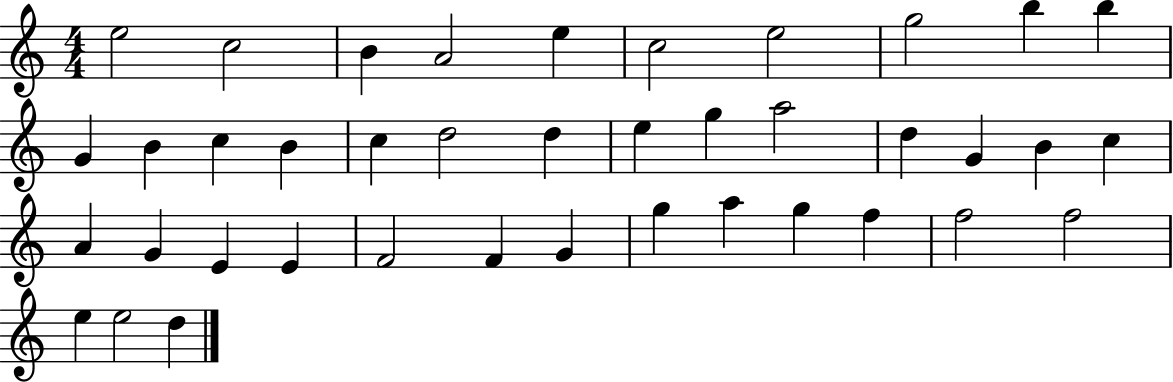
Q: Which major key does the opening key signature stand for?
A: C major